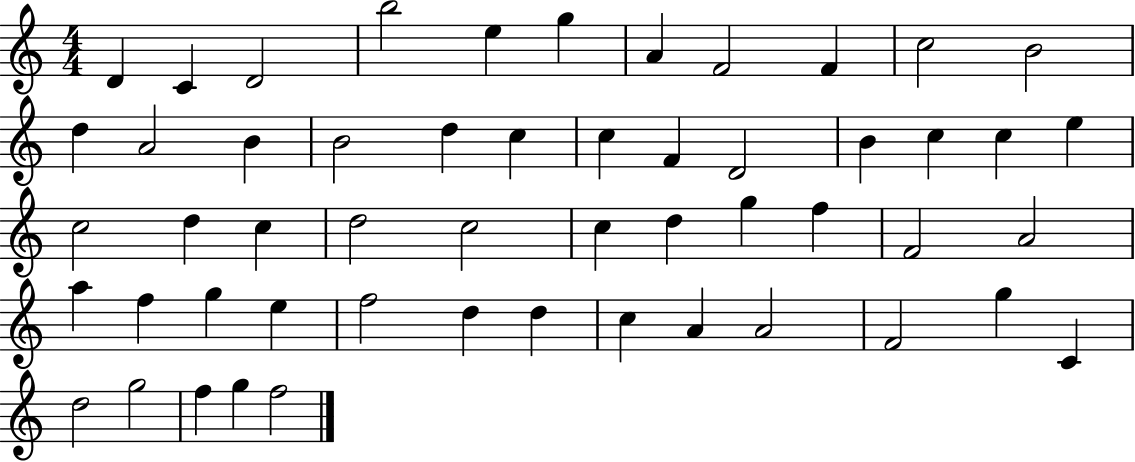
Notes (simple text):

D4/q C4/q D4/h B5/h E5/q G5/q A4/q F4/h F4/q C5/h B4/h D5/q A4/h B4/q B4/h D5/q C5/q C5/q F4/q D4/h B4/q C5/q C5/q E5/q C5/h D5/q C5/q D5/h C5/h C5/q D5/q G5/q F5/q F4/h A4/h A5/q F5/q G5/q E5/q F5/h D5/q D5/q C5/q A4/q A4/h F4/h G5/q C4/q D5/h G5/h F5/q G5/q F5/h